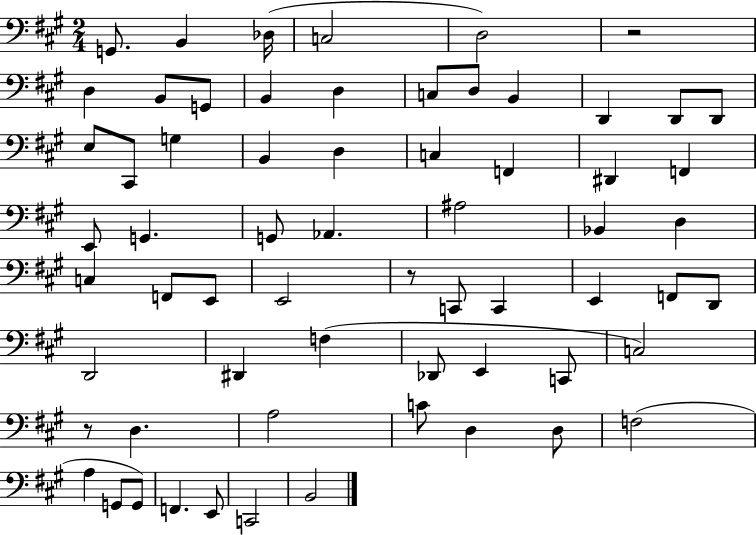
{
  \clef bass
  \numericTimeSignature
  \time 2/4
  \key a \major
  g,8. b,4 des16( | c2 | d2) | r2 | \break d4 b,8 g,8 | b,4 d4 | c8 d8 b,4 | d,4 d,8 d,8 | \break e8 cis,8 g4 | b,4 d4 | c4 f,4 | dis,4 f,4 | \break e,8 g,4. | g,8 aes,4. | ais2 | bes,4 d4 | \break c4 f,8 e,8 | e,2 | r8 c,8 c,4 | e,4 f,8 d,8 | \break d,2 | dis,4 f4( | des,8 e,4 c,8 | c2) | \break r8 d4. | a2 | c'8 d4 d8 | f2( | \break a4 g,8 g,8) | f,4. e,8 | c,2 | b,2 | \break \bar "|."
}